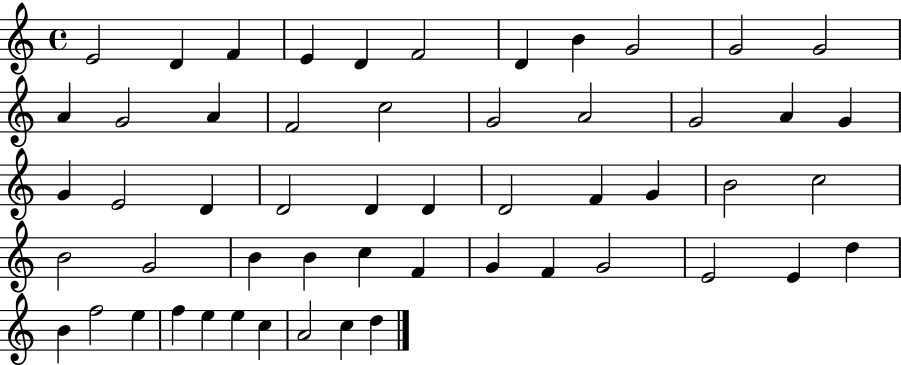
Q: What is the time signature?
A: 4/4